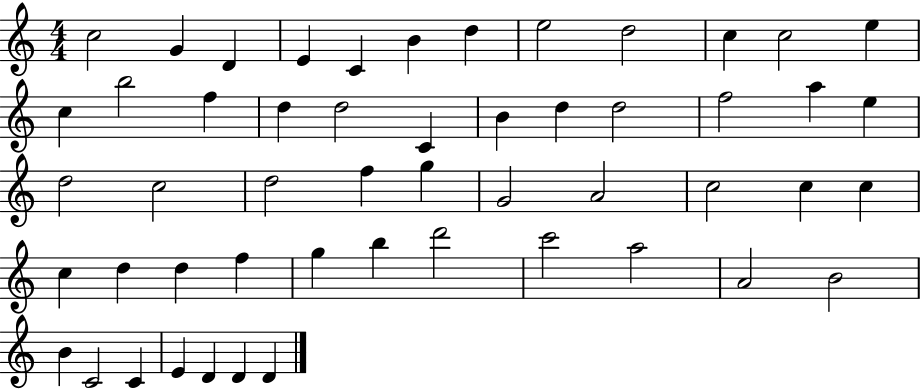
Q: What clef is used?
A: treble